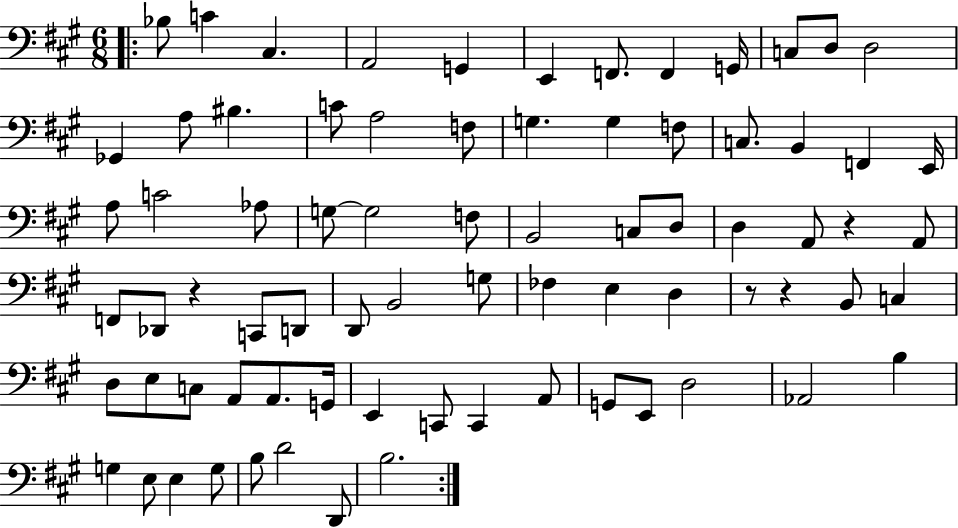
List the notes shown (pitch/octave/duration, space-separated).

Bb3/e C4/q C#3/q. A2/h G2/q E2/q F2/e. F2/q G2/s C3/e D3/e D3/h Gb2/q A3/e B#3/q. C4/e A3/h F3/e G3/q. G3/q F3/e C3/e. B2/q F2/q E2/s A3/e C4/h Ab3/e G3/e G3/h F3/e B2/h C3/e D3/e D3/q A2/e R/q A2/e F2/e Db2/e R/q C2/e D2/e D2/e B2/h G3/e Fb3/q E3/q D3/q R/e R/q B2/e C3/q D3/e E3/e C3/e A2/e A2/e. G2/s E2/q C2/e C2/q A2/e G2/e E2/e D3/h Ab2/h B3/q G3/q E3/e E3/q G3/e B3/e D4/h D2/e B3/h.